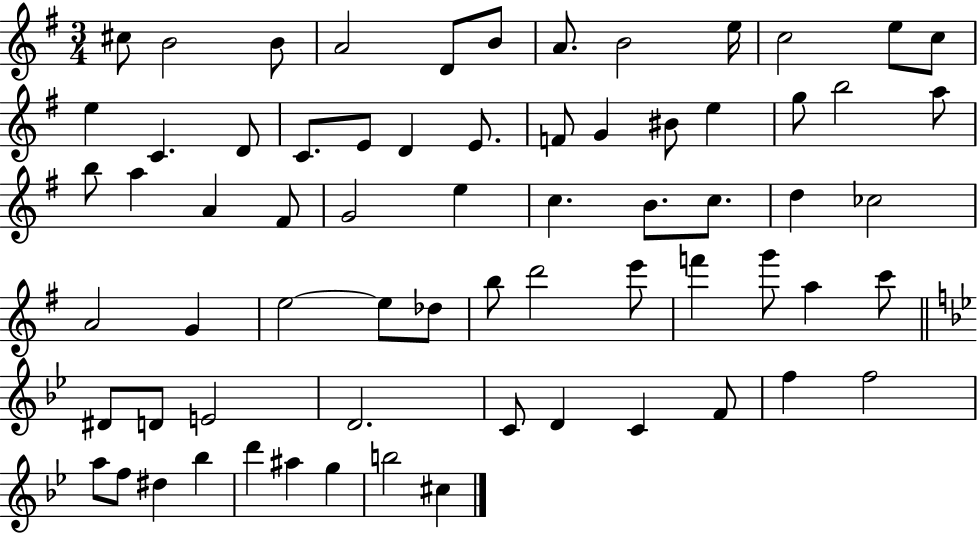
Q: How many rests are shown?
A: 0